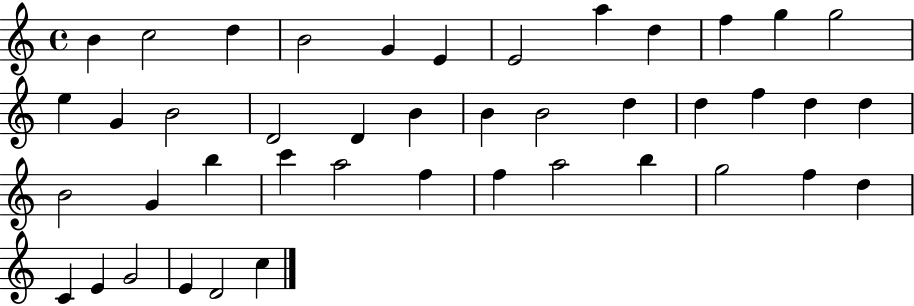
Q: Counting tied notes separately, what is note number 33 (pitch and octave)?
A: A5